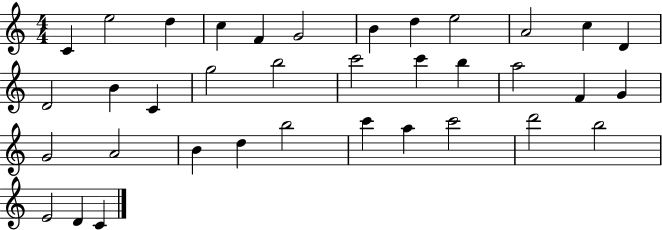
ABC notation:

X:1
T:
M:4/4
L:1/8
K:C
C2 e4 d2 | c2 F2 G4 | B2 d2 e4 | A4 c2 D2 |
D4 B2 C2 | g4 b4 | c'4 c'2 b2 | a4 F2 G2 |
G4 A4 | B2 d2 b4 | c'2 a2 c'4 | d'4 b4 |
E4 D2 C2 |]